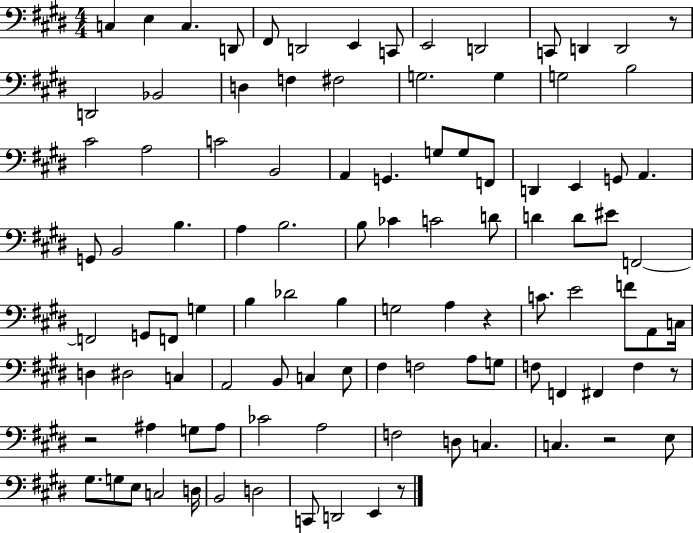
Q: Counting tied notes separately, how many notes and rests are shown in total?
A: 103